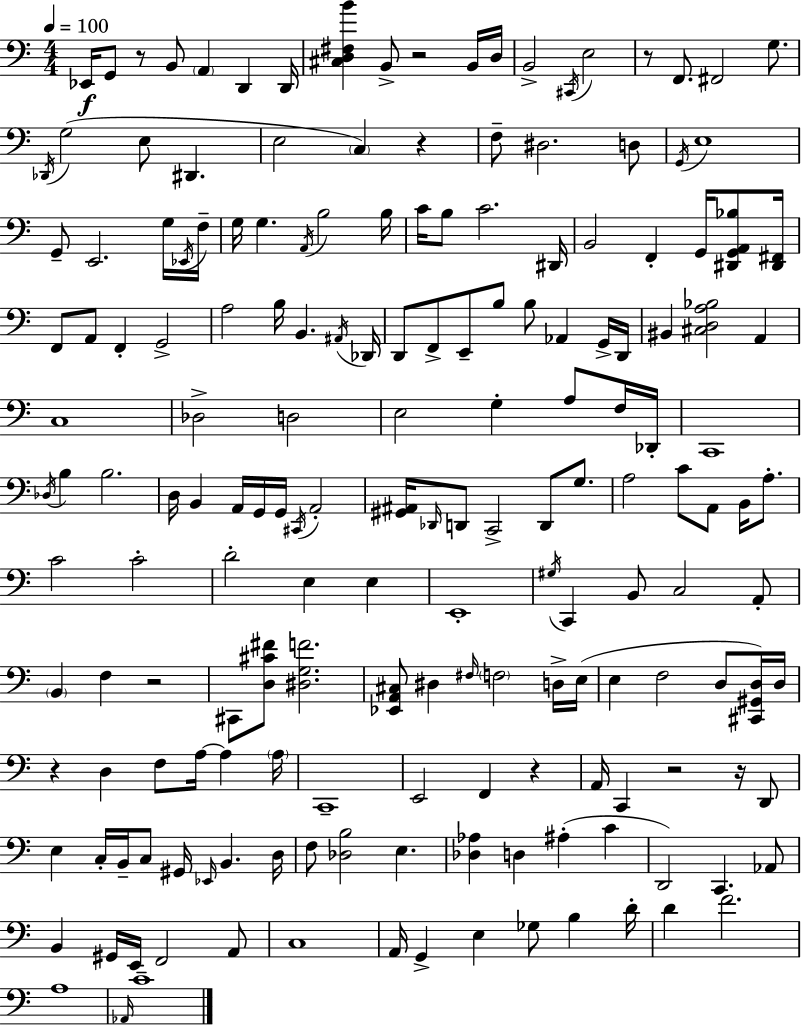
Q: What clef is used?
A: bass